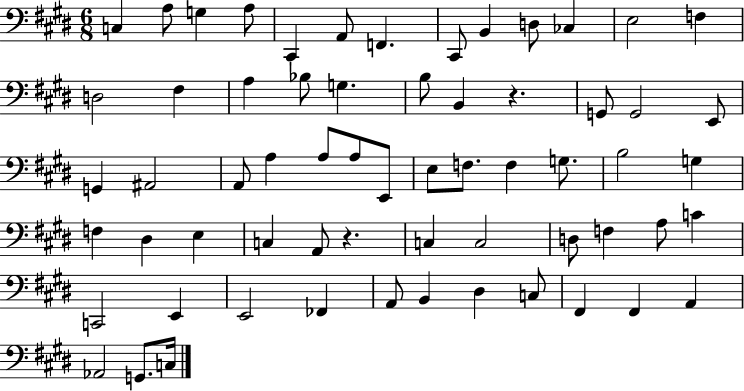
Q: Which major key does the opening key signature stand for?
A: E major